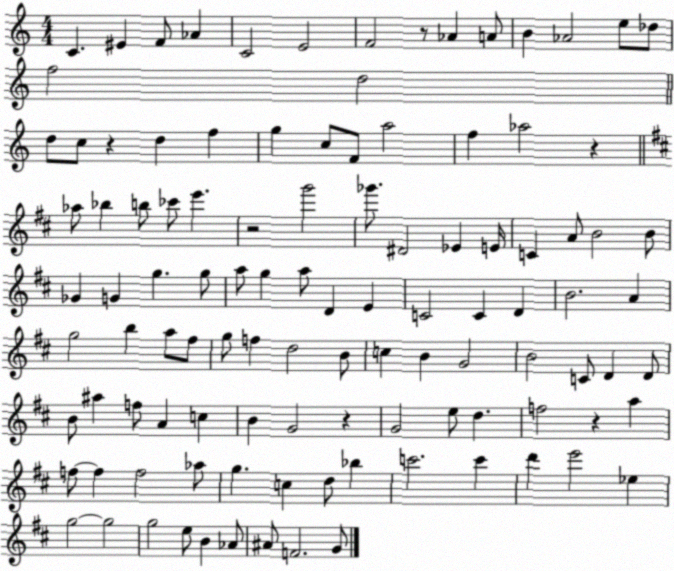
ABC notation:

X:1
T:
M:4/4
L:1/8
K:C
C3 ^E2 F _A2 | C4 E4 | F4 z _A2 =A | B2 _A4 e _d |
f4 d4 ||
K:C
d c z2 d2 f2 | g2 c F a4 | f2 _a4 z2 ||
K:D
_a _b2 =b _c' e'3 | z4 g'4 | _g'3/2 ^D4 _E2 =E/2 | =C2 A B4 B |
_G2 =G2 =g3 =g | a g2 a D2 E2 | =C4 =C2 D2 | B6 A2 |
g4 b2 a f | g =f2 d4 B | =c2 B2 G4 | B4 =C D2 D |
B ^a2 =f =A2 =c2 | B2 G4 z2 | G4 e d3 | =f4 z2 a2 |
=f- =f2 =f4 _a | g3 =c2 d _b2 | =c'6 =c'2 | d'2 e'4 _e2 |
g4- g4 | g4 e B2 _A | ^A =F6 G |]